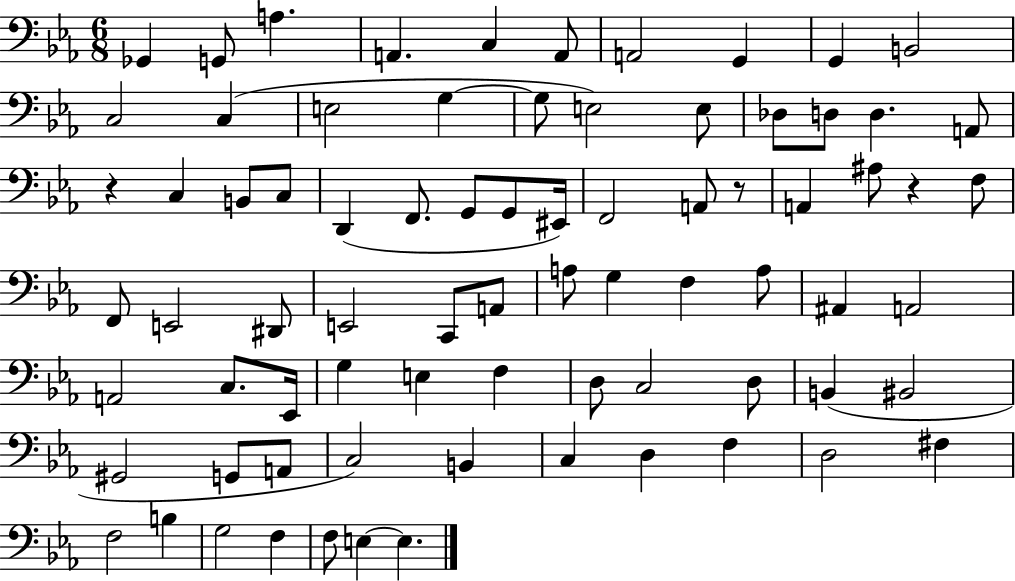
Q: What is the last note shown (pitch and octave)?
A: E3